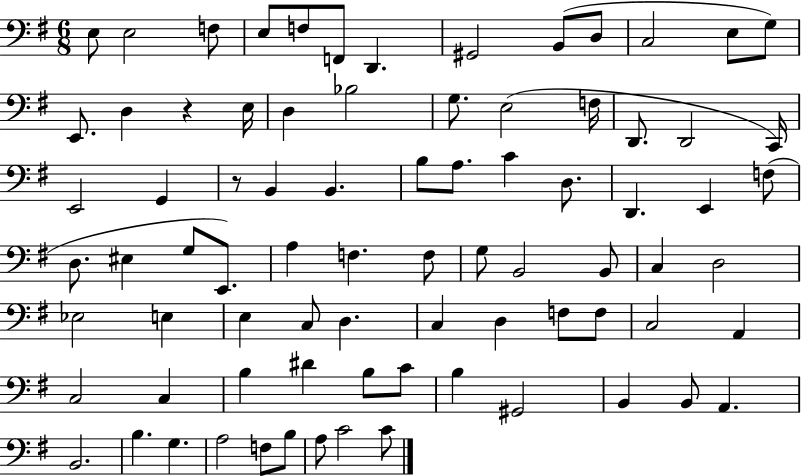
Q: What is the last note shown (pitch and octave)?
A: C4